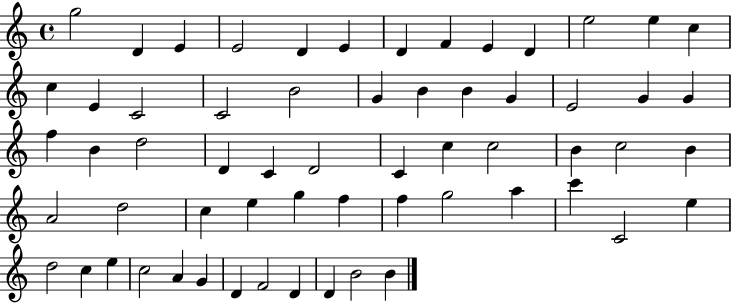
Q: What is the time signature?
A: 4/4